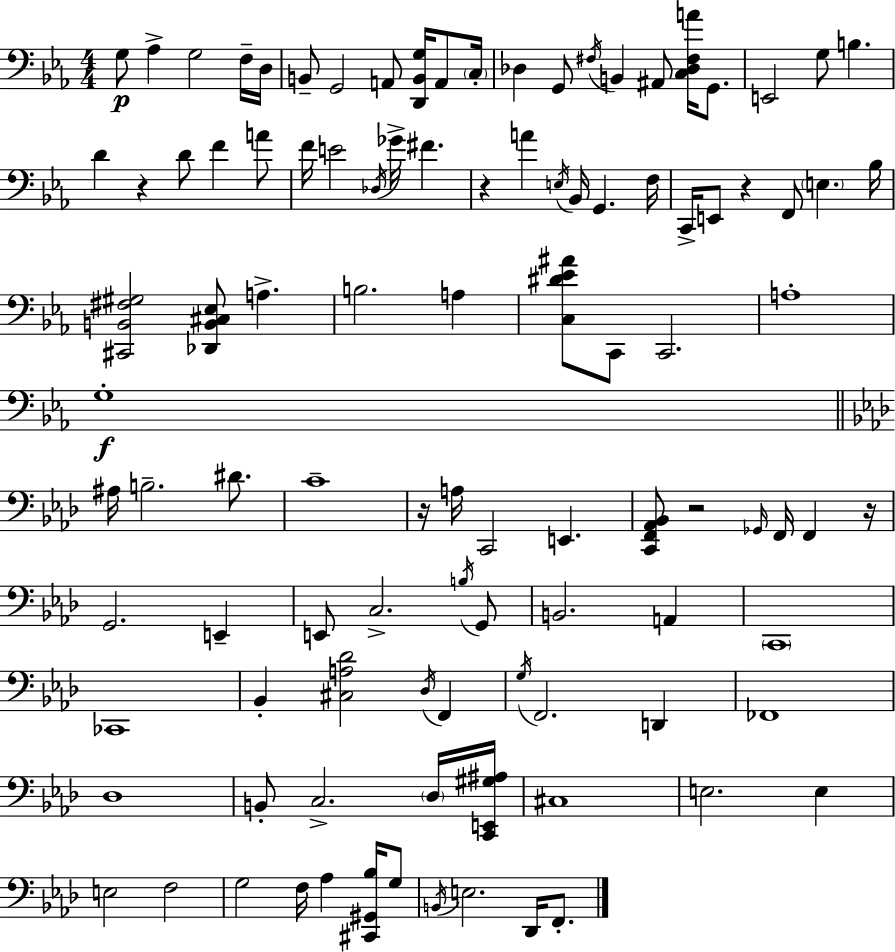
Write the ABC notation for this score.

X:1
T:
M:4/4
L:1/8
K:Eb clef=bass
!p!G, !accent!A,2 G,4 !tenuto!F,/2 D,/2 | !tenuto!=B,, G,,4 =A,, [D,,=B,,G,]/2 =A,, .C,/2 | _D,2 G,, {/^F,/2} =B,,2 ^A,, [C,_D,^F,=A]/2 G,,3/2 | =E,,4 G, =B,3 |
D2 z2 D F2 =A | F/2 =E4 {/_D,/2} !accent!_G/2 ^F3 | z2 =A2 {/=E,/2} B,,/2 G,,3 F,/2 | !accent!C,,/2 =E,, z2 F,, =E,3 B,/2 |
[^C,,=B,,^F,^G,]4 [_D,,=B,,^C,E,] !accent!=A,3 | =B,6 =A,2 | [C,^DE^A] C,, C,,6 | .=A,8 |
!f!.G,8 ||
K:Fm clef=bass
^A,/2 !tenuto!=B,6 ^D3/2 | !tenuto!C8 | z/2 =A,/2 C,,4 =E,,3 | [C,,F,,A,,B,,] z4 {_G,,/2} F,,/2 F,,2 z/2 |
G,,6 !tenuto!=E,,2 | =E,, !accent!C,6 {/=B,/2} G,, | =B,,6 =A,,2 | C,,8 |
_C,,8 | .B,,2 [^C,=A,D]4 {/D,/2} F,,2 | {/G,/2} F,,6 =D,,2 | _F,,8 |
D,8 | .=B,, !accent!C,6 D,/2 [C,,=E,,^G,^A,]/2 | ^C,8 | =E,6 =E,2 |
=E,4 F,4 | G,4 F,/2 A,2 [^C,,^G,,B,]/2 =G, | {/=B,,/2} =E,6 D,,/2 .F,,3/2 |]